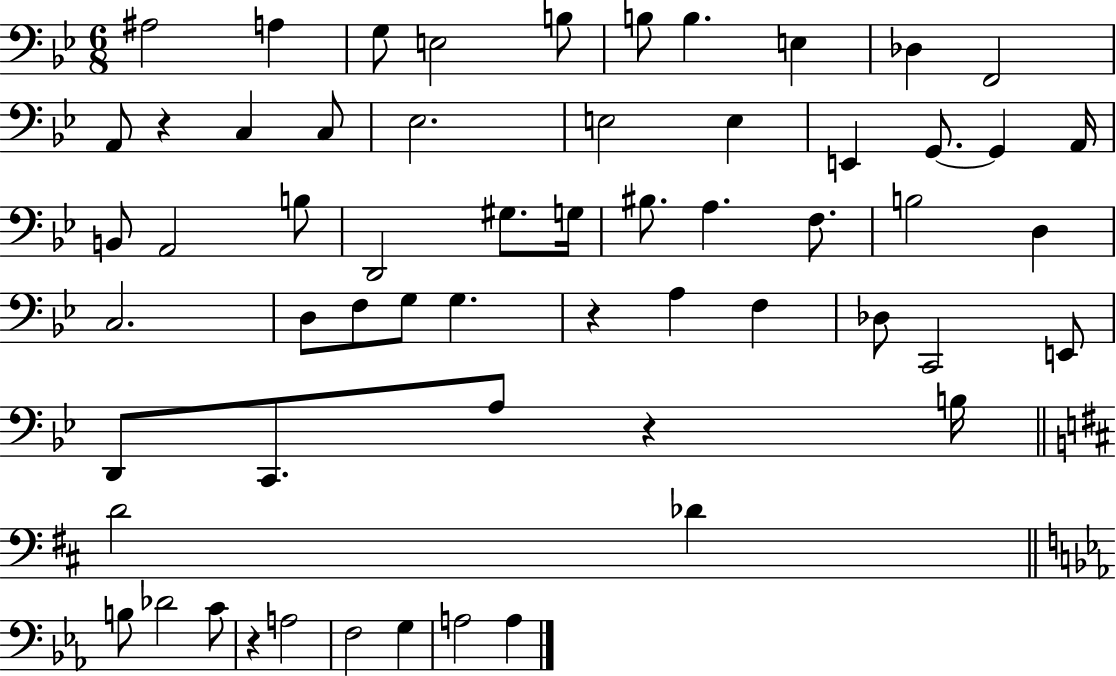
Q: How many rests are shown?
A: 4